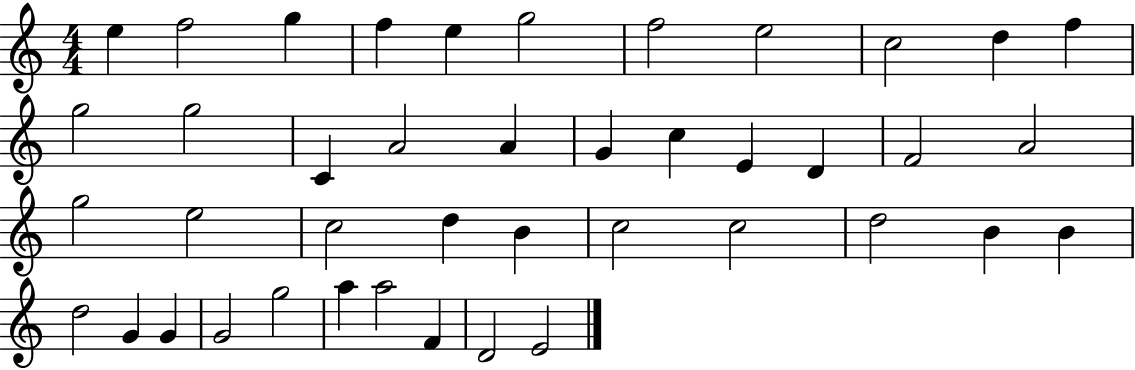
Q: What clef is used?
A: treble